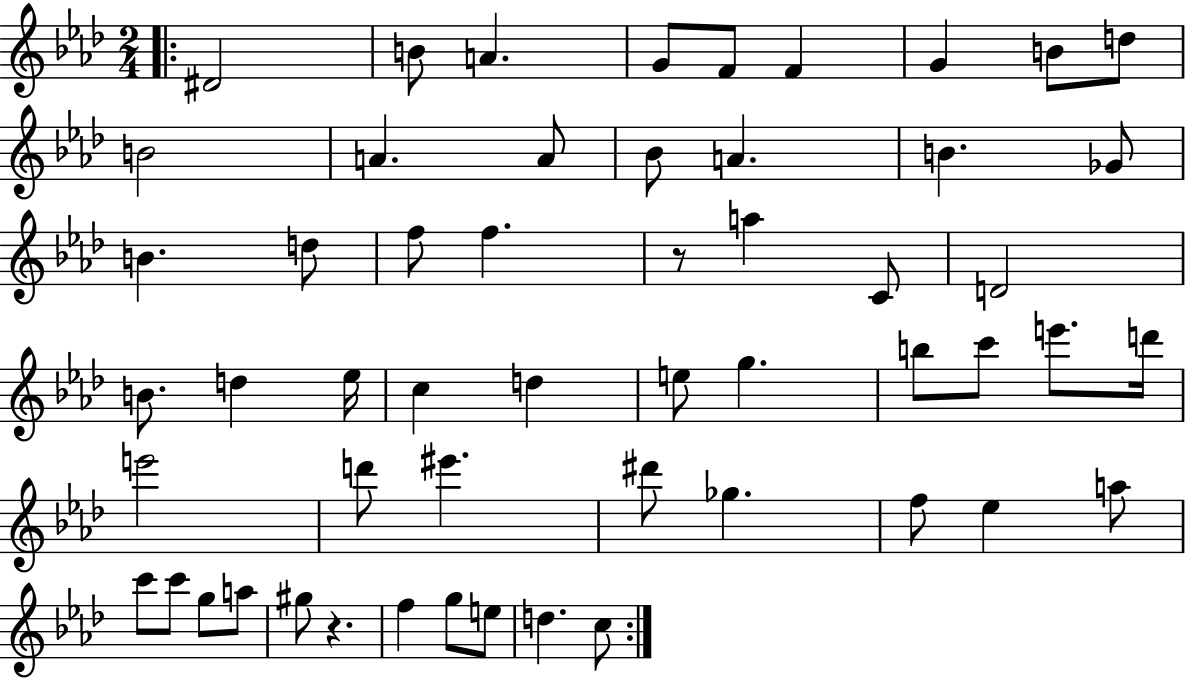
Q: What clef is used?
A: treble